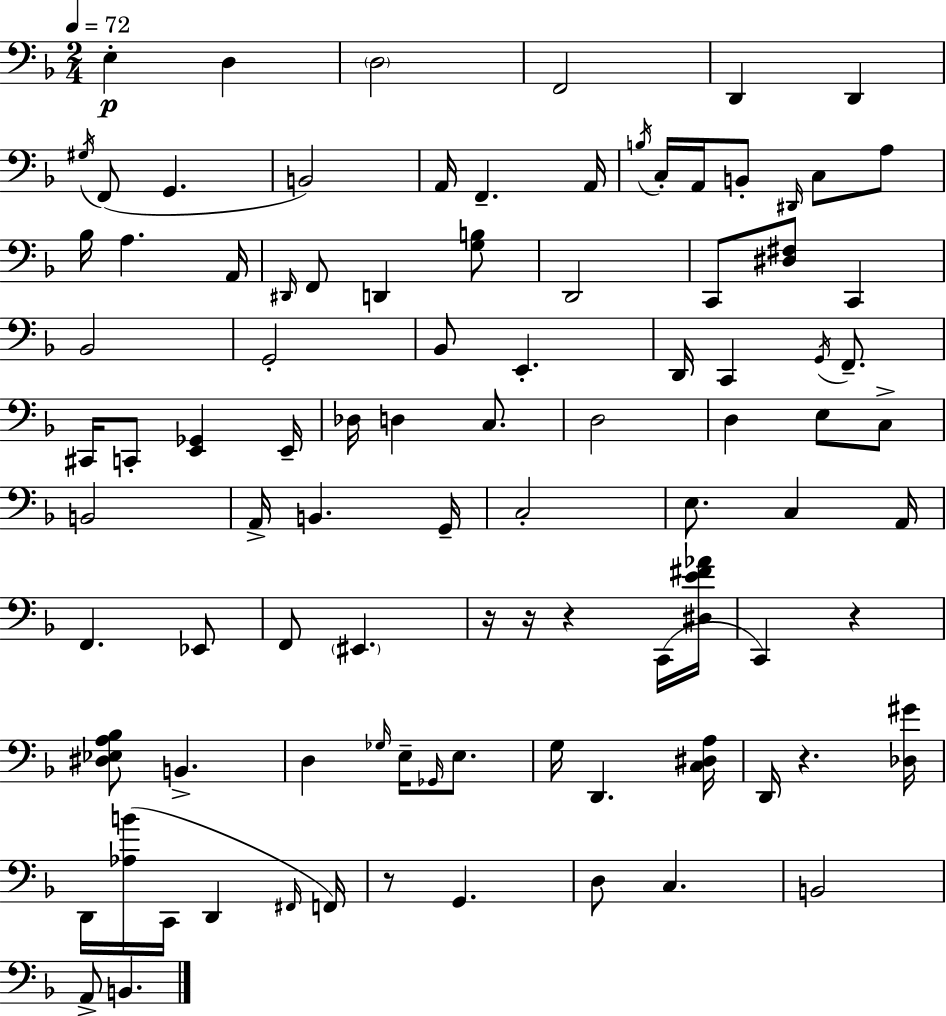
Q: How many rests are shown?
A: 6